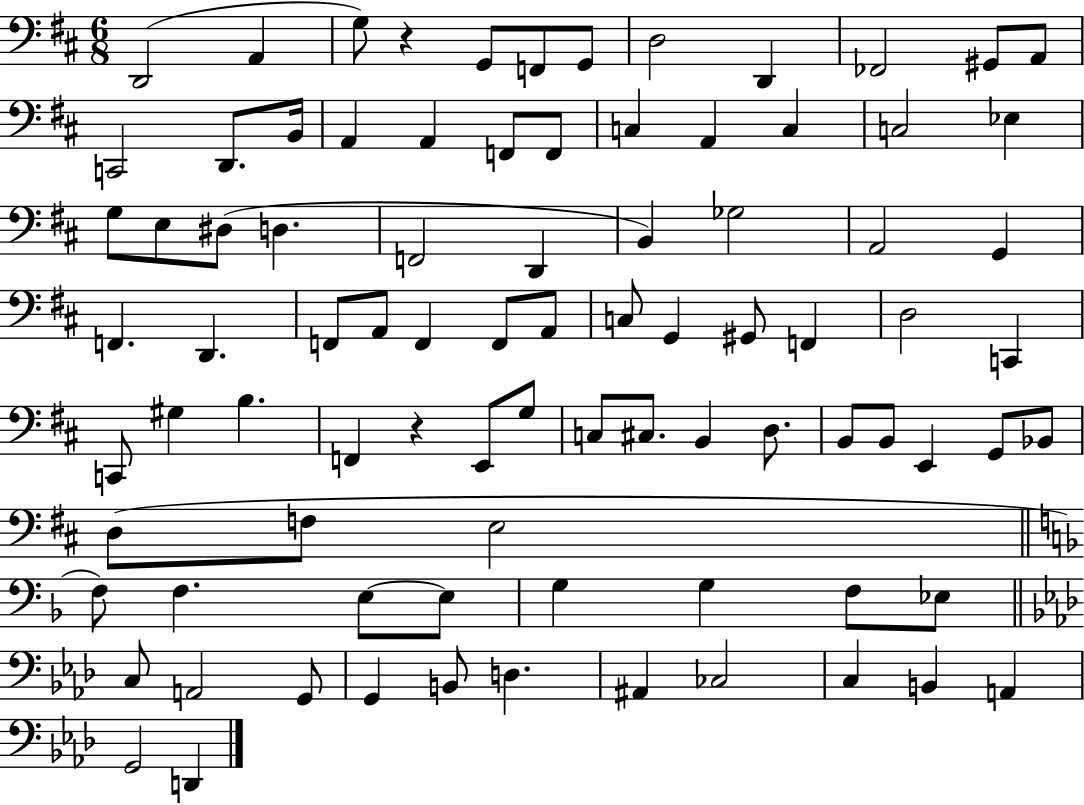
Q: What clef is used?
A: bass